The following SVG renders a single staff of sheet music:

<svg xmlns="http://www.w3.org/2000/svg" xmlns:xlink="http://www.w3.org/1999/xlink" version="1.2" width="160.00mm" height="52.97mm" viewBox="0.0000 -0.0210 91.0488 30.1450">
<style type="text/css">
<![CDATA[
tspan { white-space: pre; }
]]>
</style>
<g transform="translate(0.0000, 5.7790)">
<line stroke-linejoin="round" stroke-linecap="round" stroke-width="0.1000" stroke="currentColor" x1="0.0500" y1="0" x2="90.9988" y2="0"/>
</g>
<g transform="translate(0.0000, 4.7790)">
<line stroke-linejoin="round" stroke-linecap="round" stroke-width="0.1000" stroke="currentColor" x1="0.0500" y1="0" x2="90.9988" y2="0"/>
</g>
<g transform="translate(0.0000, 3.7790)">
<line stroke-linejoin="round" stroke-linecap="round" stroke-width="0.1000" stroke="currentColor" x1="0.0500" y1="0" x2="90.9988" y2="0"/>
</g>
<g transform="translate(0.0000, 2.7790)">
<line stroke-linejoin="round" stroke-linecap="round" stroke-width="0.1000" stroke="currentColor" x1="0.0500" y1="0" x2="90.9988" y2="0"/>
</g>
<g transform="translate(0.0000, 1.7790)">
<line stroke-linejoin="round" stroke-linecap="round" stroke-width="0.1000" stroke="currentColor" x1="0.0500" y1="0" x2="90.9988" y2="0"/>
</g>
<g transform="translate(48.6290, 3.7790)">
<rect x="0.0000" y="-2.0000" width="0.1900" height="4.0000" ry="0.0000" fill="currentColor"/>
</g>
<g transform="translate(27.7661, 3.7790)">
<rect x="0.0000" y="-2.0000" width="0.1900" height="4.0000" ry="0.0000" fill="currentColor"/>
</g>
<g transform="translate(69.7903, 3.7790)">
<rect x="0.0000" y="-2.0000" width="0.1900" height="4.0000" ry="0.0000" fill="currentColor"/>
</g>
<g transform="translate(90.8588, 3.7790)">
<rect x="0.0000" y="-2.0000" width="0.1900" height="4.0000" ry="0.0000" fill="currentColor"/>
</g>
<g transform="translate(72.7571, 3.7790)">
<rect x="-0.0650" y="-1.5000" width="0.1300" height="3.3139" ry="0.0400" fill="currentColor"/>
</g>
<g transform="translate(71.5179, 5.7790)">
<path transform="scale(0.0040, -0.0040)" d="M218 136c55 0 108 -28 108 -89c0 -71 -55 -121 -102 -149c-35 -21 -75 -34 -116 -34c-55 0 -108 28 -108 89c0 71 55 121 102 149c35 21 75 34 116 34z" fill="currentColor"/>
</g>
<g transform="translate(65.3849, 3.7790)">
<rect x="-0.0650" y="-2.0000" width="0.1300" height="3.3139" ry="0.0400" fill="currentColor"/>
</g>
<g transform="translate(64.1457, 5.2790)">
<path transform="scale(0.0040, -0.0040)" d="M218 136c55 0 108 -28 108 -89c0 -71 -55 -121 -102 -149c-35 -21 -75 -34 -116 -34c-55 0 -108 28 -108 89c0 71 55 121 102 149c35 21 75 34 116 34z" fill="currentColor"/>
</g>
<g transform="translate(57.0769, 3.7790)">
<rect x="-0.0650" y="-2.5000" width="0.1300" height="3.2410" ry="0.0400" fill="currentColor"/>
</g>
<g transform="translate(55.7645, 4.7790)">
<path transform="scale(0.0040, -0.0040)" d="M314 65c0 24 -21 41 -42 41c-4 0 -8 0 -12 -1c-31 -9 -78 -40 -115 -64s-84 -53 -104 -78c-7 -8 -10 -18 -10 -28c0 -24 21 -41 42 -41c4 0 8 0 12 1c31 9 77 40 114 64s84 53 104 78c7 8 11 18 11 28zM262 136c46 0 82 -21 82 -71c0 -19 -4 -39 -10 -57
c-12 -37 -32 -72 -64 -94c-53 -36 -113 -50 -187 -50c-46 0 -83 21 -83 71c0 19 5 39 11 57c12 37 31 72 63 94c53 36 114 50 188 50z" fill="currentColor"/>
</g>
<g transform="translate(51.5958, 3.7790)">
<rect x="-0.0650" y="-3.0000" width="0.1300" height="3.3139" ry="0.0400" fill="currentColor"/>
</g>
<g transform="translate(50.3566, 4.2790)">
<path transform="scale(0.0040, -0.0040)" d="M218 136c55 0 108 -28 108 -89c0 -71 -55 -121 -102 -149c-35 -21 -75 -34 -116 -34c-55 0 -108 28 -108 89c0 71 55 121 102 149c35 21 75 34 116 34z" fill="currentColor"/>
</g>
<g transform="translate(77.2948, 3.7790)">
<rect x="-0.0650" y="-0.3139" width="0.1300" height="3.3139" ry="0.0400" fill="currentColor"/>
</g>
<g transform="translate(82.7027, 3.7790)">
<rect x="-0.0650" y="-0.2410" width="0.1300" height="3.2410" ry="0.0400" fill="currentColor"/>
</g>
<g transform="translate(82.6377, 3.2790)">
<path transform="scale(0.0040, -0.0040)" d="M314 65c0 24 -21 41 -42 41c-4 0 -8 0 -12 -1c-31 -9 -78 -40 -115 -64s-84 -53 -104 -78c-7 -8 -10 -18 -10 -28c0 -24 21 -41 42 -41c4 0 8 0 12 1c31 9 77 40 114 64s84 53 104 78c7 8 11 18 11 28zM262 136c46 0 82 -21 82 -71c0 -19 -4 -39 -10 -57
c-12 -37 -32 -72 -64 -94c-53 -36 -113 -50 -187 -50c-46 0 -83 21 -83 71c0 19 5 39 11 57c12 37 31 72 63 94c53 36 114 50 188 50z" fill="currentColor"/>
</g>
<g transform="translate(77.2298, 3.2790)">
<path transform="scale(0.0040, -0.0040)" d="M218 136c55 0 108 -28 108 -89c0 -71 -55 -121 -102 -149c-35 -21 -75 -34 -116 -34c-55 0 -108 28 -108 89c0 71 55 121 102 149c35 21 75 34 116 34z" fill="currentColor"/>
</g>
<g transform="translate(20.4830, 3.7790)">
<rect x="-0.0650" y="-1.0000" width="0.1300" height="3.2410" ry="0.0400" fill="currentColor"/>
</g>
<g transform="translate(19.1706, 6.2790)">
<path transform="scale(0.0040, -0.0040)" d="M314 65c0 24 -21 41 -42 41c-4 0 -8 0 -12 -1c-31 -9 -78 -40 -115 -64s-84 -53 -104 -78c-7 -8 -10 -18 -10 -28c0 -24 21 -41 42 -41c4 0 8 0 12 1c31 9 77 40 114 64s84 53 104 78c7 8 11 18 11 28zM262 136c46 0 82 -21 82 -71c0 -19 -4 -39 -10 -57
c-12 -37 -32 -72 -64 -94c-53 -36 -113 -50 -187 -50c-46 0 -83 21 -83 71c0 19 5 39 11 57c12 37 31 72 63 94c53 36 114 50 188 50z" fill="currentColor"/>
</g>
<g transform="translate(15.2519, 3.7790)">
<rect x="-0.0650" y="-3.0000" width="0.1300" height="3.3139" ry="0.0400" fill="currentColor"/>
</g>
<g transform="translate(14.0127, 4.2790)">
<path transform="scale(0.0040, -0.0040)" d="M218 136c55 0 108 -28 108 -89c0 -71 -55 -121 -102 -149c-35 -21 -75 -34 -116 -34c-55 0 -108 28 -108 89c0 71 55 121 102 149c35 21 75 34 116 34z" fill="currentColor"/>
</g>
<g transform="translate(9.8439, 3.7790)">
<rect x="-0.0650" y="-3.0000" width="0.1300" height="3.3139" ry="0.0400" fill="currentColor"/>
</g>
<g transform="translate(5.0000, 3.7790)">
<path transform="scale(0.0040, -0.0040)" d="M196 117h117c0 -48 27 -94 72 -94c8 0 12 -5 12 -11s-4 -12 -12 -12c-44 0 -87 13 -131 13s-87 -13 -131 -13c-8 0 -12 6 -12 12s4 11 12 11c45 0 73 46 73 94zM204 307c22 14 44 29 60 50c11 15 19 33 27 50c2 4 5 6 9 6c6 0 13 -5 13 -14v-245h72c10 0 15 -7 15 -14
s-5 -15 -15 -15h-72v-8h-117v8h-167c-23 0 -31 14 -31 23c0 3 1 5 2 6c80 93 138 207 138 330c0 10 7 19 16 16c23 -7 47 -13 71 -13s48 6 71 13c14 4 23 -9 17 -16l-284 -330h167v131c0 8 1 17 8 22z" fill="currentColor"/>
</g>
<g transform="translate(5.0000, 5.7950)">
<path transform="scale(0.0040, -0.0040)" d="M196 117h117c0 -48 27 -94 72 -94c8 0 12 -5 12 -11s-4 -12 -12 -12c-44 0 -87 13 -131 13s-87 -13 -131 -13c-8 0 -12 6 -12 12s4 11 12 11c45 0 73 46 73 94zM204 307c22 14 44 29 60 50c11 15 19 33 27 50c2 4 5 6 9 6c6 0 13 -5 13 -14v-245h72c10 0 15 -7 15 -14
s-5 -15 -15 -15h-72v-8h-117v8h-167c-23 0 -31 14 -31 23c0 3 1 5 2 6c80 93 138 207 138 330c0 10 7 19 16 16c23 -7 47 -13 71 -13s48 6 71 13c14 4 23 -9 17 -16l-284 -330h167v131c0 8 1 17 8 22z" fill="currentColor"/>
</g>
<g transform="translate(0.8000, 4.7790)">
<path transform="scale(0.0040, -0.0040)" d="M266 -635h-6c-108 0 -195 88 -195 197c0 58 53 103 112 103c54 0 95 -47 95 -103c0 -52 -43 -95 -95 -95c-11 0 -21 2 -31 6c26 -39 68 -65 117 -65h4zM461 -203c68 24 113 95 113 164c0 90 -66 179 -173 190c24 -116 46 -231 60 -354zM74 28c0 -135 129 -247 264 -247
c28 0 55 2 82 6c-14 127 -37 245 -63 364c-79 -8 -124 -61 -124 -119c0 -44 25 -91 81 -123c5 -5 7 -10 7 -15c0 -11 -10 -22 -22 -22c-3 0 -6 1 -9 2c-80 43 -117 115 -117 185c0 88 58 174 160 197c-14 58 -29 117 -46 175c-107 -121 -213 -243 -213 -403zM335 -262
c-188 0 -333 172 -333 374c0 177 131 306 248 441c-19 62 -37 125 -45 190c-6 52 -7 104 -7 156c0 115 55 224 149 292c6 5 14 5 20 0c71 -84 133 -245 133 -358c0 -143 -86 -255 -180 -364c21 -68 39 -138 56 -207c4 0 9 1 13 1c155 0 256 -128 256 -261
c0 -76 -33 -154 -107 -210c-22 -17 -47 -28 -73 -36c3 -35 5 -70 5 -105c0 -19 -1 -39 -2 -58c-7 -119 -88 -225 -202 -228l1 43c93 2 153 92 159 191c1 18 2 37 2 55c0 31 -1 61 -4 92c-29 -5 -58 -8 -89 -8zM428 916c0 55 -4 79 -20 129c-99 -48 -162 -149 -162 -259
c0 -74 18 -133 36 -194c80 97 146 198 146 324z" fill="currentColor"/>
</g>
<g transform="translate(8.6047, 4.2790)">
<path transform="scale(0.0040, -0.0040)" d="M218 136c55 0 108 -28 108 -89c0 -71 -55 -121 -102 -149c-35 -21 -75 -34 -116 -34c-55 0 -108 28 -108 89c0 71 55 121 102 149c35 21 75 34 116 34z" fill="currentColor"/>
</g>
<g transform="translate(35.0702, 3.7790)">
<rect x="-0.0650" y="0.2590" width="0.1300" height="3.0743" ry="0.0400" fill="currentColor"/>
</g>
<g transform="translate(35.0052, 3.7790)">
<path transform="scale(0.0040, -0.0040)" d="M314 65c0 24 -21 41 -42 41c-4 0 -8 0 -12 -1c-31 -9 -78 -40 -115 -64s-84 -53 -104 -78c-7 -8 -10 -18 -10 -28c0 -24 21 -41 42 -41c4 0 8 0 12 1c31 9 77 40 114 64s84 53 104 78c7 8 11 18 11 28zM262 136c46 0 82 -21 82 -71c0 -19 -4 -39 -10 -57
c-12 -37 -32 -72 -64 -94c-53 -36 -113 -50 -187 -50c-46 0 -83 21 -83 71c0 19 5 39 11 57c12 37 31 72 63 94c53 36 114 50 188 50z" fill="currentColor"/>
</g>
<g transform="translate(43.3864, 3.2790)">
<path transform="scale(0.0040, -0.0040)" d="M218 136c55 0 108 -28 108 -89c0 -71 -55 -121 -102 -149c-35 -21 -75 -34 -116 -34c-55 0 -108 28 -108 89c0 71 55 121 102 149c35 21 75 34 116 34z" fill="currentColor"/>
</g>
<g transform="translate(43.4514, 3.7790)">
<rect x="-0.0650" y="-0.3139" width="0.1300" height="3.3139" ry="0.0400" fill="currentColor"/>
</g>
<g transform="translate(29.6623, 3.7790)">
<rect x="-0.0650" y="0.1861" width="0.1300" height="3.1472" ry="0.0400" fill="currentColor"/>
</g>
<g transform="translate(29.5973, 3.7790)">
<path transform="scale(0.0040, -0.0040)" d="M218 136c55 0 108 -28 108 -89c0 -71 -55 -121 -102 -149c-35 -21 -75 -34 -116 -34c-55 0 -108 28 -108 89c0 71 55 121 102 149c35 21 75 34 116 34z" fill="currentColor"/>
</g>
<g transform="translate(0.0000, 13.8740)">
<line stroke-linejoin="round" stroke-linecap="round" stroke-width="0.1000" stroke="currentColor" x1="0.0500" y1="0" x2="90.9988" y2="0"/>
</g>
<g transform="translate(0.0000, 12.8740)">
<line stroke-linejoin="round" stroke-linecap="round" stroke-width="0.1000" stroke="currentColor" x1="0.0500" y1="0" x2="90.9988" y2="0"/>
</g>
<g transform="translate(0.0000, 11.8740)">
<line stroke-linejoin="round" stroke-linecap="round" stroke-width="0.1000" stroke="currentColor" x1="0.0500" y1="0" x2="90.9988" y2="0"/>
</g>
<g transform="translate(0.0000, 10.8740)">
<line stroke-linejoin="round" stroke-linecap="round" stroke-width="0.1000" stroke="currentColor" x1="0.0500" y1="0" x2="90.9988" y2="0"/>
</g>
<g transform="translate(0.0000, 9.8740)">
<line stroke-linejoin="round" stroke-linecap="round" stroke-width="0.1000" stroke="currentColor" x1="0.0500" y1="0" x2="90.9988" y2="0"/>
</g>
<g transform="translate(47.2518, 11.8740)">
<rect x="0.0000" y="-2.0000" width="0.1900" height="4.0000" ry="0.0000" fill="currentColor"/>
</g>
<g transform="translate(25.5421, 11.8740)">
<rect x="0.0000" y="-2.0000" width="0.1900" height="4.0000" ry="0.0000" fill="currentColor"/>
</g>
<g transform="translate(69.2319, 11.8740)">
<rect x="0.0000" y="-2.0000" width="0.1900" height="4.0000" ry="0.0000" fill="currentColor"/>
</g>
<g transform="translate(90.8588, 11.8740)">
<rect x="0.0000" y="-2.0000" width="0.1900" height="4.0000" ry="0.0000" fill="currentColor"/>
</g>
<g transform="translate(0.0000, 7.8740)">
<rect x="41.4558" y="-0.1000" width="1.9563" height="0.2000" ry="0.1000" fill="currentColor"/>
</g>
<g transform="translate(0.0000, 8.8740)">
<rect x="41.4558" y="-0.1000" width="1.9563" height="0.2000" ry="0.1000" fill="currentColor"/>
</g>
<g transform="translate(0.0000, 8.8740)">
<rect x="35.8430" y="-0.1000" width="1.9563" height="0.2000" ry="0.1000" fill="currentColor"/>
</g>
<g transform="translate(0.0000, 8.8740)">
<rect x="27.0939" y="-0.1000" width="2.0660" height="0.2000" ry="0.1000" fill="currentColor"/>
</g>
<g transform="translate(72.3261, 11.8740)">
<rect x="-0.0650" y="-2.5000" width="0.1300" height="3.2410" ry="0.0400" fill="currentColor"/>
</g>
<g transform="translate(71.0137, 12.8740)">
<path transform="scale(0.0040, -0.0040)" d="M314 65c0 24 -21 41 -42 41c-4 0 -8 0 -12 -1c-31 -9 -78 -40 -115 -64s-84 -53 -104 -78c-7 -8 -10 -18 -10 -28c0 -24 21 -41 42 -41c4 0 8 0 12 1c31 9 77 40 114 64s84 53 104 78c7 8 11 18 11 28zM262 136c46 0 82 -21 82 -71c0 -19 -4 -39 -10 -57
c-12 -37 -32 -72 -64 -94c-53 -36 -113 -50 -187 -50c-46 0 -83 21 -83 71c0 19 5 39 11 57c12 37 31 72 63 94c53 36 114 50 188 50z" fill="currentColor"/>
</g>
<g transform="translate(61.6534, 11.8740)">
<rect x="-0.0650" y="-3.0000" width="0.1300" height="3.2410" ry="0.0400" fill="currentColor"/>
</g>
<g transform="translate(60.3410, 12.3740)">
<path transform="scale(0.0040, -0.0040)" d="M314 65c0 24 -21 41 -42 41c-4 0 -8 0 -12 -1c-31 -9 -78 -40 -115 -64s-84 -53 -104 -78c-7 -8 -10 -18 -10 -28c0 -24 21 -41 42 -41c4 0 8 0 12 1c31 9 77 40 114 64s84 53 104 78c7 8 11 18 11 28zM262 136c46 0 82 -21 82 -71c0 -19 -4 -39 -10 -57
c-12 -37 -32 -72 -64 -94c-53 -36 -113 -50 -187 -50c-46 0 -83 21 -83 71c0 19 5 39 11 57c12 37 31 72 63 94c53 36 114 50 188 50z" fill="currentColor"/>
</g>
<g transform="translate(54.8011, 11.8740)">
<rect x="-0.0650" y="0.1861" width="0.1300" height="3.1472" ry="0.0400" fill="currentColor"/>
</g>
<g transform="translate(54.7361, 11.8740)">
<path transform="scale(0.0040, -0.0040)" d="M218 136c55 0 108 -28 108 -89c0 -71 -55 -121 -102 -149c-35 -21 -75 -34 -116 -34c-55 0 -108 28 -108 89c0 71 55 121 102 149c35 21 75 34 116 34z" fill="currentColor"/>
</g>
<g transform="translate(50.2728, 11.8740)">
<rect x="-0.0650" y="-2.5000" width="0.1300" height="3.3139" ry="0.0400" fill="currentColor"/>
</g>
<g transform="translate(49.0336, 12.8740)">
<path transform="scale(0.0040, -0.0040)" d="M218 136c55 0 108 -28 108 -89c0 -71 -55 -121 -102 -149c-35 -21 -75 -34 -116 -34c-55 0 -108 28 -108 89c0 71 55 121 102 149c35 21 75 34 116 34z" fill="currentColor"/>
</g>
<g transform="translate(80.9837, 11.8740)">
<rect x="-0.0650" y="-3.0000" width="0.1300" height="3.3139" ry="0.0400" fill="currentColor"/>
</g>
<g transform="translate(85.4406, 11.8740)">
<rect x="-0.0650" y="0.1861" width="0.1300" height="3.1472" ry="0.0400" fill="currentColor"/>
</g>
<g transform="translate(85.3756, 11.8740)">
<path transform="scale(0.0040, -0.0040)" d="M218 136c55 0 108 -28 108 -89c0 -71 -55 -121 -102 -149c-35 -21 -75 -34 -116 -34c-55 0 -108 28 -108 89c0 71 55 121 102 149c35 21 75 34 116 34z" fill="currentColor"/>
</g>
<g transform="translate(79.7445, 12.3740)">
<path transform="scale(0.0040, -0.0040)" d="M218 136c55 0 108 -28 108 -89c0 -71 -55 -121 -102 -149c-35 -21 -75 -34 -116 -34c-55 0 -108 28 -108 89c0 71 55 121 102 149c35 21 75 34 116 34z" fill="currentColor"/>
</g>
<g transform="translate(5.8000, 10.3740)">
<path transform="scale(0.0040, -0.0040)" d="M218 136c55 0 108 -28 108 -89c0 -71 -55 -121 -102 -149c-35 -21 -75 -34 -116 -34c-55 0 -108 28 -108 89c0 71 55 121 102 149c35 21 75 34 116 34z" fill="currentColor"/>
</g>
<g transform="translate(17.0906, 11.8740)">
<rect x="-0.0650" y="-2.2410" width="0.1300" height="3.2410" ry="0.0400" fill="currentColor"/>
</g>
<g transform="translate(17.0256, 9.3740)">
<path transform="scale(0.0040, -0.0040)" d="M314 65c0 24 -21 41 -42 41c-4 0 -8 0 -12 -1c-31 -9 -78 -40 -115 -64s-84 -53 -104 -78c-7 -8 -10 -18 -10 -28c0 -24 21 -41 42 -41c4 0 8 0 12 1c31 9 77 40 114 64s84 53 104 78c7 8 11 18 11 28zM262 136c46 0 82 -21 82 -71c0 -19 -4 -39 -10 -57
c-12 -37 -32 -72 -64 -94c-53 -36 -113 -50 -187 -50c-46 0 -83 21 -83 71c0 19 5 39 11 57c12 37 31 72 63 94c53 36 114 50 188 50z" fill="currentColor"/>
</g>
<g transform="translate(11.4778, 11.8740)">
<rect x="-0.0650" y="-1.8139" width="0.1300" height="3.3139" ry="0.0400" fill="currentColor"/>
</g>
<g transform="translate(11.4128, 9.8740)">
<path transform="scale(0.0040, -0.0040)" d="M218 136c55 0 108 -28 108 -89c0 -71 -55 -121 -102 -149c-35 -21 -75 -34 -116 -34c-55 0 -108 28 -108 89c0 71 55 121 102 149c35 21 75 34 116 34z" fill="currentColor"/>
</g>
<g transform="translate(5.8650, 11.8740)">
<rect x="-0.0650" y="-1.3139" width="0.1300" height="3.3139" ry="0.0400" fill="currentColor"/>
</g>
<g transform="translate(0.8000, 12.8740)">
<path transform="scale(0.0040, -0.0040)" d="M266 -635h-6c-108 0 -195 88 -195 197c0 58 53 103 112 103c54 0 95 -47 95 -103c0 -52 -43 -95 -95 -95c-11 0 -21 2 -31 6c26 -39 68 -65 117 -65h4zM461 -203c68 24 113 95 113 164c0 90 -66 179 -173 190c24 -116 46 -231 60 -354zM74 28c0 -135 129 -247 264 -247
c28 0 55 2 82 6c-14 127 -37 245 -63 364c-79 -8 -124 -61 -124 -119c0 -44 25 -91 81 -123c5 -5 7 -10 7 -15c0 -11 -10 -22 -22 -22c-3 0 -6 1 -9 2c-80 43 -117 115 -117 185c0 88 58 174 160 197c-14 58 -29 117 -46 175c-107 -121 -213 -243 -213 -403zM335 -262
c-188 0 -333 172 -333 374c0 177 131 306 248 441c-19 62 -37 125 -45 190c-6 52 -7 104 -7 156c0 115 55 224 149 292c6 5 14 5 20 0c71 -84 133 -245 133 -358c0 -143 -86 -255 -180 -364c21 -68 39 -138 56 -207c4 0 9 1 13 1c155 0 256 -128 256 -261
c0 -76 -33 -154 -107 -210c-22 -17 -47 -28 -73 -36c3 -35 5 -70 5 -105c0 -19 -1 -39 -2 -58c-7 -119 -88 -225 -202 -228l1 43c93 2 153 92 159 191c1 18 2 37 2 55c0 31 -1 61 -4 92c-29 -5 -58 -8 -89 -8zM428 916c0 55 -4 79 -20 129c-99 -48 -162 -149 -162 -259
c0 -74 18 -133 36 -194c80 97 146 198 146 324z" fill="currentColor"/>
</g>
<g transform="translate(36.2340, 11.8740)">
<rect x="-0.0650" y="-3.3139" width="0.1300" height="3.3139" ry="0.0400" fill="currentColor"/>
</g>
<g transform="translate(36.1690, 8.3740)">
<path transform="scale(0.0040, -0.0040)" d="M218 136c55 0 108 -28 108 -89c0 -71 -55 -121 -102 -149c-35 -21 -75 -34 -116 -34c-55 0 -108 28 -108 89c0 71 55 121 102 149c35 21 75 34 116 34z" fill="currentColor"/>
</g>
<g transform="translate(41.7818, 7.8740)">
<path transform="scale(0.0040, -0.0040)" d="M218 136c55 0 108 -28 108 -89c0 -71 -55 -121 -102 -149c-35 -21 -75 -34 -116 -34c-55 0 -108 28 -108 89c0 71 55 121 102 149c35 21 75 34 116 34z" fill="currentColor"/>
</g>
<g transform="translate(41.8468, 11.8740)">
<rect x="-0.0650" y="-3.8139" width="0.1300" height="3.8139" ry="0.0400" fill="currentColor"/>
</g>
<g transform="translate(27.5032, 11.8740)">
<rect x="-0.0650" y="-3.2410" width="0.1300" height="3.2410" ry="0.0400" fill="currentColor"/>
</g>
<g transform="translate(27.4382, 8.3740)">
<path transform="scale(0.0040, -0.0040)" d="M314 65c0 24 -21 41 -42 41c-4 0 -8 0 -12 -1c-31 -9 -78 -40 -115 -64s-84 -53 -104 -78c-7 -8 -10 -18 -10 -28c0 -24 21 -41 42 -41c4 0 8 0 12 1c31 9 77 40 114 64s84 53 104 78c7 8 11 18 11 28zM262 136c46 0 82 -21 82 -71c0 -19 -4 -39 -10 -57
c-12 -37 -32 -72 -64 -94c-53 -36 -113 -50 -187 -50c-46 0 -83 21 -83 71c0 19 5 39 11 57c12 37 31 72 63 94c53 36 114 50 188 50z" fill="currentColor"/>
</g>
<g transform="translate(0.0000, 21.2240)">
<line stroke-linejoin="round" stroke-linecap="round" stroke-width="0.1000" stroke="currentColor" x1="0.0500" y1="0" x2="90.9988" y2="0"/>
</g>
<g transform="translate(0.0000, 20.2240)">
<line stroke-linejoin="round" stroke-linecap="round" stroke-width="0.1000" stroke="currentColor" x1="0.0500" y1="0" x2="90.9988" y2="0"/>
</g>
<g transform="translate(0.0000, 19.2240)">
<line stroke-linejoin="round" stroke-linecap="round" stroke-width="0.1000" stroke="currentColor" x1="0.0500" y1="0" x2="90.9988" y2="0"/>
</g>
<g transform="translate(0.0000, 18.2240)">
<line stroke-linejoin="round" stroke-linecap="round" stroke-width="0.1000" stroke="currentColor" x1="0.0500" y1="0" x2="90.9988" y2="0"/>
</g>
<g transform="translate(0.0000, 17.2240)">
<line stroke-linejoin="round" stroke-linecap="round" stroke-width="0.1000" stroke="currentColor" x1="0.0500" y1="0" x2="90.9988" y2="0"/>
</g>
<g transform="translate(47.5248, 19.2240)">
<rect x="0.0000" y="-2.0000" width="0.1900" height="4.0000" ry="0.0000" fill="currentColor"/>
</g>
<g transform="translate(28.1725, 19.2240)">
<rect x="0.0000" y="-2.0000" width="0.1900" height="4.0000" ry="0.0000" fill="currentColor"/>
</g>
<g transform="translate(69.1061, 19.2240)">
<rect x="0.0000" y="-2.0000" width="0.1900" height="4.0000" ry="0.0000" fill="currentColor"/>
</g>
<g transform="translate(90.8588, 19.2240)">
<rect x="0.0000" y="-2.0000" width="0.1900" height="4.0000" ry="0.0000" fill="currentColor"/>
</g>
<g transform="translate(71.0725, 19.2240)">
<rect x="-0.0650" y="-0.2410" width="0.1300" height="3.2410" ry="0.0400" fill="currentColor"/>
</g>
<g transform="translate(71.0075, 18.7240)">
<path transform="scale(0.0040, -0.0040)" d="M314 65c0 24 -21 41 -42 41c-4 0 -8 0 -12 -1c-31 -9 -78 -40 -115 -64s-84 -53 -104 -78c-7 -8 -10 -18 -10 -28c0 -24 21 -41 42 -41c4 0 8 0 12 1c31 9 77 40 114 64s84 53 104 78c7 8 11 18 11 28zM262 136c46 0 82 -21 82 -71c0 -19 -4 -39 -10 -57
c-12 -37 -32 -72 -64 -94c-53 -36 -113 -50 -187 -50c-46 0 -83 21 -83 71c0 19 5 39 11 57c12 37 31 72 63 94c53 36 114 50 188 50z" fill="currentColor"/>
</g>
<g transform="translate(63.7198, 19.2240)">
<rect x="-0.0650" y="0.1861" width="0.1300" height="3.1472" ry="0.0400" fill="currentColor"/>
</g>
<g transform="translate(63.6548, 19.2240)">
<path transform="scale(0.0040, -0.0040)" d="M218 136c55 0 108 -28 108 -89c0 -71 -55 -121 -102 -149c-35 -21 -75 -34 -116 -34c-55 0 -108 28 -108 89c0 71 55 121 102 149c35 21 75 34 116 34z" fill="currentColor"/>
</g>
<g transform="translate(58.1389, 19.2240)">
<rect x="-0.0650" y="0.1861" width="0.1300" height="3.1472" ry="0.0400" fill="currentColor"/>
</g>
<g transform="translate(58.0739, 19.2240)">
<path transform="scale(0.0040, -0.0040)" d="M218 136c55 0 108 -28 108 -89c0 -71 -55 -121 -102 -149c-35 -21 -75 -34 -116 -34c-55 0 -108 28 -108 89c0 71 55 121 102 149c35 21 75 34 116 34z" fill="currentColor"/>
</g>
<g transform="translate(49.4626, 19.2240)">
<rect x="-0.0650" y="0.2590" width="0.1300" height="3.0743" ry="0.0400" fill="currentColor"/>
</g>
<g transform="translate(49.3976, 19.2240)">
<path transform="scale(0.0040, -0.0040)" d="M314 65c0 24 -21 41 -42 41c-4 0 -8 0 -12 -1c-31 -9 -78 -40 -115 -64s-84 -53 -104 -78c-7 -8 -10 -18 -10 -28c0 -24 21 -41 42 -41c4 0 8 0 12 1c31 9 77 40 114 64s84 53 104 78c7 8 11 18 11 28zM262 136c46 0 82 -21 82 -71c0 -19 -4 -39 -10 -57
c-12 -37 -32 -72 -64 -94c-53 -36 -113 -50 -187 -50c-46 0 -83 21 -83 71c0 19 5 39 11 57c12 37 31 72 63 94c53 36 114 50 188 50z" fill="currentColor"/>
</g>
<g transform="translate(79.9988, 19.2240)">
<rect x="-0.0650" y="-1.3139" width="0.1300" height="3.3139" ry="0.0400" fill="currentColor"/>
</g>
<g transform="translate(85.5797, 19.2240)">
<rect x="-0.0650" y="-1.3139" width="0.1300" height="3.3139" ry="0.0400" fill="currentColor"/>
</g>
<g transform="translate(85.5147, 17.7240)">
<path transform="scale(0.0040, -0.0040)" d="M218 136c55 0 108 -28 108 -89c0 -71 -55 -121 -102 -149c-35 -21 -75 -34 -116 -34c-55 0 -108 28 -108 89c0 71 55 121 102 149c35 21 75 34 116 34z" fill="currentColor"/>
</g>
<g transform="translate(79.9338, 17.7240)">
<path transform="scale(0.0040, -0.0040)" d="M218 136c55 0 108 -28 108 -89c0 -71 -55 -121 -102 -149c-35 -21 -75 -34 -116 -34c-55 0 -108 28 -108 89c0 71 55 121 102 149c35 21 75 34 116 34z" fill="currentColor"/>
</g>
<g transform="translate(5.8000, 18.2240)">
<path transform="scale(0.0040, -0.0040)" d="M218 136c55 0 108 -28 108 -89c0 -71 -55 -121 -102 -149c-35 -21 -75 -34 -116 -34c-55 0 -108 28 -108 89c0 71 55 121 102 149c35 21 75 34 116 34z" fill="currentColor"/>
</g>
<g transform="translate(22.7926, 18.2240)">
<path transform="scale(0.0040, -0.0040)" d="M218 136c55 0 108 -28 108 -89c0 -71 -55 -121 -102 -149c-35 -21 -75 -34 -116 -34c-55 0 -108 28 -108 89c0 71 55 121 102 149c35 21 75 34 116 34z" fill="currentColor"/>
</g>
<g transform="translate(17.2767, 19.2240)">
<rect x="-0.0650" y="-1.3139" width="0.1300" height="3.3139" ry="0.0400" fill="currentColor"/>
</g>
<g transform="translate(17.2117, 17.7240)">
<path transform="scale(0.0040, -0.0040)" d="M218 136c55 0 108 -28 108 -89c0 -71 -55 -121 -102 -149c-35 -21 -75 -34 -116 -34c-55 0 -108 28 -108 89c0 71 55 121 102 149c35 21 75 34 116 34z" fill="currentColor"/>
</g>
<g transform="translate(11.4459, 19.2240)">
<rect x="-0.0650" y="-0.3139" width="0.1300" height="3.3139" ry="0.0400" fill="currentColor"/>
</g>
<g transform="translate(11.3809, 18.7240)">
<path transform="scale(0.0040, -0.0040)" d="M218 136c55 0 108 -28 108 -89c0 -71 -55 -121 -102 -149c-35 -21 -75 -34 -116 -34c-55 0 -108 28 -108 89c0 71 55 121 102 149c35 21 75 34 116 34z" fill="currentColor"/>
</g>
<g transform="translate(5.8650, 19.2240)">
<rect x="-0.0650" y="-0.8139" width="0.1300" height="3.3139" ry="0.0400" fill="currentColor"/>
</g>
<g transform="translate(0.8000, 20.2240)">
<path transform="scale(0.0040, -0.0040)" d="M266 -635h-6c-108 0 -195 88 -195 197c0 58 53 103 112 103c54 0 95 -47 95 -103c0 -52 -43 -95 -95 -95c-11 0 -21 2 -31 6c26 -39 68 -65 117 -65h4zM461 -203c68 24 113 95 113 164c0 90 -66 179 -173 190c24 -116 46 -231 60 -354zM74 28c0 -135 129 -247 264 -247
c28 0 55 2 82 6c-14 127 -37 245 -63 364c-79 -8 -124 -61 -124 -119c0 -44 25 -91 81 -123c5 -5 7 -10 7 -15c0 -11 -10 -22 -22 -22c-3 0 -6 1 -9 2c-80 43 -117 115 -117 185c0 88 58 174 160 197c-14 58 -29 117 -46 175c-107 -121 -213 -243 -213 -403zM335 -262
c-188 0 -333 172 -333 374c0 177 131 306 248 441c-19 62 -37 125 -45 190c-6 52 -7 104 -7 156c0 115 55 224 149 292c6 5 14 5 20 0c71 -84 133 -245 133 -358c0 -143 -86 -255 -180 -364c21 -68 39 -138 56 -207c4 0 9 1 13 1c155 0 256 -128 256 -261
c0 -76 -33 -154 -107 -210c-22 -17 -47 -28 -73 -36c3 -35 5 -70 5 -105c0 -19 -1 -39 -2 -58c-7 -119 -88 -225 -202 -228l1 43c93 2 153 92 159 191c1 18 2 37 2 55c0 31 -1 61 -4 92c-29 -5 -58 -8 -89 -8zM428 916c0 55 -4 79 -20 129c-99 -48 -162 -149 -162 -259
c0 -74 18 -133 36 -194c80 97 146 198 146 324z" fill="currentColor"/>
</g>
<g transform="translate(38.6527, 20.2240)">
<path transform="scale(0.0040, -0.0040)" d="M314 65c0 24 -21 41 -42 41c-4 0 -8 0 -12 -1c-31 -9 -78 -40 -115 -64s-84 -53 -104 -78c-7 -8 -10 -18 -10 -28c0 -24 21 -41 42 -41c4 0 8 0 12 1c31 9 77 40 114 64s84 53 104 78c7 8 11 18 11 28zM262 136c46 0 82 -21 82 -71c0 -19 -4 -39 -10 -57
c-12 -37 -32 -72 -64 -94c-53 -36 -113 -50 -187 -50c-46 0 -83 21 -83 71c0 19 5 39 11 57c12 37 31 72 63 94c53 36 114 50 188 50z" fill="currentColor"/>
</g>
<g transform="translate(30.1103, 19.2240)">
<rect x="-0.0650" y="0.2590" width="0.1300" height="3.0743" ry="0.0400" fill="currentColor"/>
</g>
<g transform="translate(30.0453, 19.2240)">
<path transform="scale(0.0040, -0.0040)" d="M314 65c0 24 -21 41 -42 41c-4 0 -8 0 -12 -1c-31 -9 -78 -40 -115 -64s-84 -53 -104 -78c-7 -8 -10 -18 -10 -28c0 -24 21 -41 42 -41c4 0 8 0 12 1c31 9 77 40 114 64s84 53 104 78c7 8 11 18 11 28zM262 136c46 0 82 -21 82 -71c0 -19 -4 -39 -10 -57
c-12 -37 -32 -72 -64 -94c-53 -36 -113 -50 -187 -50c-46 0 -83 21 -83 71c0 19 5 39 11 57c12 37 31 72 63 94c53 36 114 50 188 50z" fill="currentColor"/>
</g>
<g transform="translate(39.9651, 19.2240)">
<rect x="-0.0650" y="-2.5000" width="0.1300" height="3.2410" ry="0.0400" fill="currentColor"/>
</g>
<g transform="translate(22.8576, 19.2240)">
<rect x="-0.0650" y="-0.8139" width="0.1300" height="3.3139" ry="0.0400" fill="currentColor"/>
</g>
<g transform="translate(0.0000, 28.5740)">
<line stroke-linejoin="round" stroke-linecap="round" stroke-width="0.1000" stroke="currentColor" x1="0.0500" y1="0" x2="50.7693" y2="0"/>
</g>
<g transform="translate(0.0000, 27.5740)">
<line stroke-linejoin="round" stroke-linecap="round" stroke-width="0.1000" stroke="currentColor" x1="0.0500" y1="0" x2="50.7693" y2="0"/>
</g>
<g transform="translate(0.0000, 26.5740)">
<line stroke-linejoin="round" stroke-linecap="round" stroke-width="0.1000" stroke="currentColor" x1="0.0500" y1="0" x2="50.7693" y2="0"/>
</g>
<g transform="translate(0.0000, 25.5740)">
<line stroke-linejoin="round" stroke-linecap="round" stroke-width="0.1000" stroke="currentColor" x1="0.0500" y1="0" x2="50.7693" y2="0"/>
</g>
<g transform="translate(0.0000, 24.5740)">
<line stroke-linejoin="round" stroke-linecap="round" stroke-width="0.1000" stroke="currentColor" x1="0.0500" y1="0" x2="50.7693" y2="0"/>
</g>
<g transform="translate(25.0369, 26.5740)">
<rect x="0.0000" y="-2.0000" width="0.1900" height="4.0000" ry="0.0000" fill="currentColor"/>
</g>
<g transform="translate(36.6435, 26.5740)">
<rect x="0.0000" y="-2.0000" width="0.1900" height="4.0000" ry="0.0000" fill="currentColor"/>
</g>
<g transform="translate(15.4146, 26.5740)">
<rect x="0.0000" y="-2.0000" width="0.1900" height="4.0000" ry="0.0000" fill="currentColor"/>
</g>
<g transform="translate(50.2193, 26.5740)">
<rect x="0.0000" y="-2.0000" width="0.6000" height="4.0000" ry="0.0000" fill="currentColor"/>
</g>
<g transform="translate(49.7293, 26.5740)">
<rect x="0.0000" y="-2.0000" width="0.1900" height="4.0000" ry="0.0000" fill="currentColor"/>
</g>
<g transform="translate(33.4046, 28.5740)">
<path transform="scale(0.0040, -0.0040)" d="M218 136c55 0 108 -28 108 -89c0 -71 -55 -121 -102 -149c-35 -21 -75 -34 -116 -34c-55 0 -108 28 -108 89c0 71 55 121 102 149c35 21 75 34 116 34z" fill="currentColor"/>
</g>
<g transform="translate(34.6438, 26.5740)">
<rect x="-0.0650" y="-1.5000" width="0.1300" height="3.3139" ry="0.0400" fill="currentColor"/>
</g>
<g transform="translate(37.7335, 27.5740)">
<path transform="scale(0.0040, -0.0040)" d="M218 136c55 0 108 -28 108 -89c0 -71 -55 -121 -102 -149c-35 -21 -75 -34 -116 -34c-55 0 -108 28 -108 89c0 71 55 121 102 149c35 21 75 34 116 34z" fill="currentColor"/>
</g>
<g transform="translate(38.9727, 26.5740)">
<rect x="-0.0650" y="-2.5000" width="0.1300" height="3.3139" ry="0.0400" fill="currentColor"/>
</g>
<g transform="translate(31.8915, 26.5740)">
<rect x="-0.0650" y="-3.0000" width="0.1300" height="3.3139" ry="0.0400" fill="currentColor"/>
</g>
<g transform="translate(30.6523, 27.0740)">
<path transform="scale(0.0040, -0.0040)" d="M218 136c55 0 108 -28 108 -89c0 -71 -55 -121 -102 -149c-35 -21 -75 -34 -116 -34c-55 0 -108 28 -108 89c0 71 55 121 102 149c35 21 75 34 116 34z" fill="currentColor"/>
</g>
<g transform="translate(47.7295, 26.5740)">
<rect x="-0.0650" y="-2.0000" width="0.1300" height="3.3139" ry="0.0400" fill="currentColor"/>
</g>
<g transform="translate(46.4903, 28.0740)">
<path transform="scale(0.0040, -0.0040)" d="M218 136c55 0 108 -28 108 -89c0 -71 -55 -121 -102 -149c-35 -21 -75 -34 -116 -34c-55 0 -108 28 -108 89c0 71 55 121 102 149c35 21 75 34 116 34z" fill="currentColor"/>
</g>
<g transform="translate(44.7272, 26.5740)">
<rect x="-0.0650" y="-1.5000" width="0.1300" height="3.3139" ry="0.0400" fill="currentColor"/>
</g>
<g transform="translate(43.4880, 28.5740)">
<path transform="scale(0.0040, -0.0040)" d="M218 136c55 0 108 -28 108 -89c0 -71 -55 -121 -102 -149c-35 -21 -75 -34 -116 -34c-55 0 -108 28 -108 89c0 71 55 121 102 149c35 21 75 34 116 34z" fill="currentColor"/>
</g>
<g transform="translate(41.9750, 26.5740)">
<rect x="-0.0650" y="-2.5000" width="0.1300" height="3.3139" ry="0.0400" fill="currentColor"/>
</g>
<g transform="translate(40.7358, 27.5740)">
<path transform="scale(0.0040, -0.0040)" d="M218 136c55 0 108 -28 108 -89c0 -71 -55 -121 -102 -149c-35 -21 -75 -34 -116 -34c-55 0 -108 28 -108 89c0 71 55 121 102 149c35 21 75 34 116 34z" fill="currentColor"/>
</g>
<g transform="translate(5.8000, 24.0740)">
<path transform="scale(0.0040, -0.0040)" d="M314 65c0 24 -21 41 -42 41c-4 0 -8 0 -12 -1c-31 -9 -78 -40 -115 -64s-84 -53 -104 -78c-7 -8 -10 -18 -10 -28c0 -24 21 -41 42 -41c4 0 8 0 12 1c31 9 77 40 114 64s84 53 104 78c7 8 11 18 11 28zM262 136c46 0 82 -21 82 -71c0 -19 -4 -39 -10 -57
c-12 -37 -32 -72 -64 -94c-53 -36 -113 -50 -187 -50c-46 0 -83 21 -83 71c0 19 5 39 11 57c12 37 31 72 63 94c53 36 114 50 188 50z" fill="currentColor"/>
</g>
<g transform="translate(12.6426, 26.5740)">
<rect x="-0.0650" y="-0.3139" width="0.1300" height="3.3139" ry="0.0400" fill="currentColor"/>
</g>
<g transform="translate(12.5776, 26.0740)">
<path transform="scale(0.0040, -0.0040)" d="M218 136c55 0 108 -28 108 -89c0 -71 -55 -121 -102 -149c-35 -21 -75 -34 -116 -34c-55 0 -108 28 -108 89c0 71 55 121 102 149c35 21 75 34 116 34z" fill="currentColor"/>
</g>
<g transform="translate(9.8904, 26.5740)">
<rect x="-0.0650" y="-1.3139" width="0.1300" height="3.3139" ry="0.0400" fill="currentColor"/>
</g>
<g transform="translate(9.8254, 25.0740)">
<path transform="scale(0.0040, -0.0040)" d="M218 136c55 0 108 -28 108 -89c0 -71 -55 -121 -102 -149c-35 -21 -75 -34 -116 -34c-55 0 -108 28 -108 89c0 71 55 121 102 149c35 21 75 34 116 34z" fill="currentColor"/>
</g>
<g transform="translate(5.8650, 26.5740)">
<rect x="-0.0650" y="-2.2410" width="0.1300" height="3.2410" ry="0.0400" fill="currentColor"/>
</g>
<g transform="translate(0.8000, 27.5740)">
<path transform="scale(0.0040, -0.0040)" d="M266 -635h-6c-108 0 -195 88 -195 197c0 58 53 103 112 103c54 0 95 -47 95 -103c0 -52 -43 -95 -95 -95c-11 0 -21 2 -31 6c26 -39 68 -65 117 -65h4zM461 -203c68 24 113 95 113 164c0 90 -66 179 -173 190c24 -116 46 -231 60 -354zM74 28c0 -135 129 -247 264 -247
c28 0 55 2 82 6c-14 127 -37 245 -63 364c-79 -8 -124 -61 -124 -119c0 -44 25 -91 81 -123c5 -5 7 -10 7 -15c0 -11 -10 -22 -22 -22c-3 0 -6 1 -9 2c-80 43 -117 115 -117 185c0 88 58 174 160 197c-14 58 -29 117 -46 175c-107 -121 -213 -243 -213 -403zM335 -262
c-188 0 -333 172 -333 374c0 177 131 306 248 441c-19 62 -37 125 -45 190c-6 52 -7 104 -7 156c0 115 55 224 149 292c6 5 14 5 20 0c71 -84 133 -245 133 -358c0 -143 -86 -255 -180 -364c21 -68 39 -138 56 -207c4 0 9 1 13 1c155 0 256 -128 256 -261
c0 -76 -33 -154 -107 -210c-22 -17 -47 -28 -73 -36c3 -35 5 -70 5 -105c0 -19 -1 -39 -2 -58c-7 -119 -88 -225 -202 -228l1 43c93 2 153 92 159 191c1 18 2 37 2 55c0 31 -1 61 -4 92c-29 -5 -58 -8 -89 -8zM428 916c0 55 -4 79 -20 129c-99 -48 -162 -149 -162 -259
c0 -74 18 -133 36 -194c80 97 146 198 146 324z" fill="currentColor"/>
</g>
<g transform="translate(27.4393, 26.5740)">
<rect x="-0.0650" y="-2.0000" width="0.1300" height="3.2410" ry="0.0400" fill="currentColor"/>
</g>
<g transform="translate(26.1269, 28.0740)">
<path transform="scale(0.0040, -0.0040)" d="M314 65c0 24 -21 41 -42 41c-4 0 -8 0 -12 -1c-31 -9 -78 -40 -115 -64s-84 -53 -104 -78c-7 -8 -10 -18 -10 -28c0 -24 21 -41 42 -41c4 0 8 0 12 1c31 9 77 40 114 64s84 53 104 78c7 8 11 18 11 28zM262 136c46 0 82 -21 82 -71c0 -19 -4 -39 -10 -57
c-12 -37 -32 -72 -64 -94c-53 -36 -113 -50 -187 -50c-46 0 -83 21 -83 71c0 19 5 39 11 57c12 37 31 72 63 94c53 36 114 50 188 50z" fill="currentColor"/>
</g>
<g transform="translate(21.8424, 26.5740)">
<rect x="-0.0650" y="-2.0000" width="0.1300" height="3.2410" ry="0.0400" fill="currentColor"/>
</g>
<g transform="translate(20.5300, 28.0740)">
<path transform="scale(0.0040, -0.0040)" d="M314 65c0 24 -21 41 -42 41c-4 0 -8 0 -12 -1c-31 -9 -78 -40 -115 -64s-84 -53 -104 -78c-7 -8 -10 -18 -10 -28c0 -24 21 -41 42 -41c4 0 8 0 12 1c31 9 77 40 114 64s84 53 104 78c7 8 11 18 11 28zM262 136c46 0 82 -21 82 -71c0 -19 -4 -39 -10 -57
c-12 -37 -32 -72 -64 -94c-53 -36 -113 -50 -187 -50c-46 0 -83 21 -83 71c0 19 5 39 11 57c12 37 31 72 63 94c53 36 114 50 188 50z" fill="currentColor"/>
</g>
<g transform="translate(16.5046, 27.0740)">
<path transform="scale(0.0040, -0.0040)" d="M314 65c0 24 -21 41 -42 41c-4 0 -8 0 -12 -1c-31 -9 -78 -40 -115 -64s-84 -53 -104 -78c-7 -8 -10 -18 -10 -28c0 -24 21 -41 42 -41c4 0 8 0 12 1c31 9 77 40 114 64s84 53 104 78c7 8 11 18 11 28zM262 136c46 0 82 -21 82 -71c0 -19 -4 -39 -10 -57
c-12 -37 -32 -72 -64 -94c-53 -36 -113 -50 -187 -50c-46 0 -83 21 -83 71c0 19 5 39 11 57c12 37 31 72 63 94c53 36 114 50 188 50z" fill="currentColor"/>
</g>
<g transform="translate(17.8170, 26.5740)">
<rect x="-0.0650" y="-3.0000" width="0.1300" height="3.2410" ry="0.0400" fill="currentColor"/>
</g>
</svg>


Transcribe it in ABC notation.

X:1
T:
M:4/4
L:1/8
K:C
A2 A2 D4 | B2 B4 c2 | A2 G4 F2 | E2 c2 c4 |
e2 f2 g4 | b4 b2 c'2 | G2 B2 A4 | G4 A2 B2 |
d2 c2 e2 d2 | B4 G4 | B4 B2 B2 | c4 e2 e2 |
g4 e2 c2 | A4 F4 | F4 A2 E2 | G2 G2 E2 F2 |]